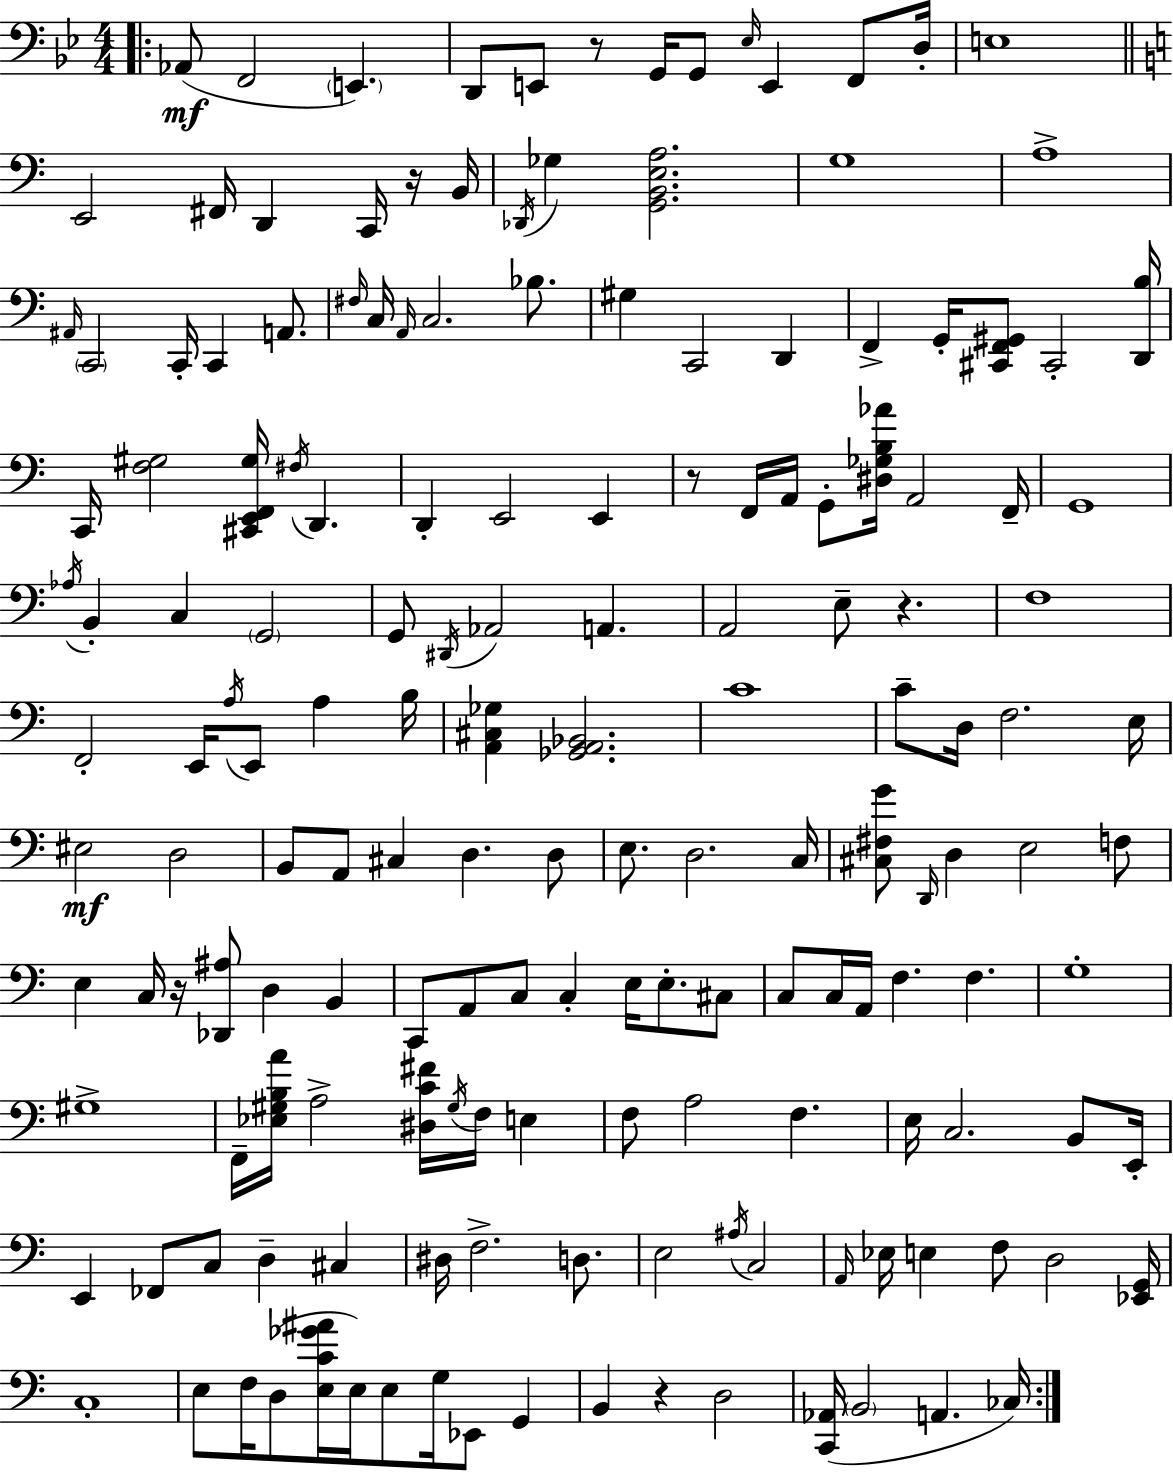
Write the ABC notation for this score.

X:1
T:
M:4/4
L:1/8
K:Bb clef=bass
|: (!mf!_A,, F,,4 =E,,3) | D,, =E,, z G,,/2 G,, {_E,/2} =E,,2 F,, .D,/2 | =E,8 ||
K:Am clef=bass
E,,4 ^F,,/2 D,,2 C,,/2 z/2 B,,/2 | {/_D,,/2} _G,2 [=G,,B,,E,A,]6 | G,8 | !accent!A,8 |
{^A,,/2} C,,4 .C,,/2 C,,2 =A,,3/2 | {^F,/2} C,/2 {A,,/2} C,6 _B,3/2 | ^G,2 C,,4 D,,2 | !accent!F,,2 .G,,/2 [^C,,F,,^G,,] .^C,,4 [D,,B,]/2 |
C,,/2 [F,^G,]4 [^C,,E,,F,,^G,]/2 {/^F,/2} D,,3 | .D,,2 E,,4 E,,2 | z F,,/2 A,,/2 .G,, [^D,_G,B,_A]/2 =A,,4 !tenuto!F,,/2 | G,,8 |
{/_A,/2} .B,,2 C,2 G,,4 | G,, {/^D,,/2} _A,,4 =A,,3 | A,,4 !tenuto!E, z3 | F,8 |
.F,,4 E,,/2 {/A,/2} E,, A,2 B,/2 | [A,,^C,_G,]2 [_G,,A,,_B,,]6 | C8 | !tenuto!C D,/2 F,6 E,/2 |
!mf!^E,4 D,4 | B,, A,, ^C,2 D,3 D, | E,3/2 D,6 C,/2 | [^C,^F,G] {D,,/2} D,2 E,4 =F, |
E,2 C,/2 z/2 [_D,,^A,] =D,2 B,,2 | C,, A,, C, .C,2 E,/2 .E,3/2 ^C, | C, C,/2 A,,/2 F,3 F,3 | .G,8 |
!accent!^G,8 | !tenuto!F,,/2 [_E,^G,B,A]/2 !accent!A,4 [^D,C^F]/2 {/^G,/2} =F,/2 =E,2 | F, A,4 F,3 | E,/2 C,6 B,, .E,,/2 |
E,,2 _F,, C, !tenuto!D,2 ^C,2 | ^D,/2 !accent!F,6 =D,3/2 | E,4 {/^A,/2} C,4 | {A,,/2} _E,/2 =E,2 F, D,4 [_E,,G,,]/2 |
.C,8 | E, F,/2 (D, [E,C_G^A]/2 E,/2) E, =G,/2 _E,, =G,,2 | B,,2 z2 D,4 | ([C,,_A,,]/2 B,,4 =A,,3 _C,/2) :|